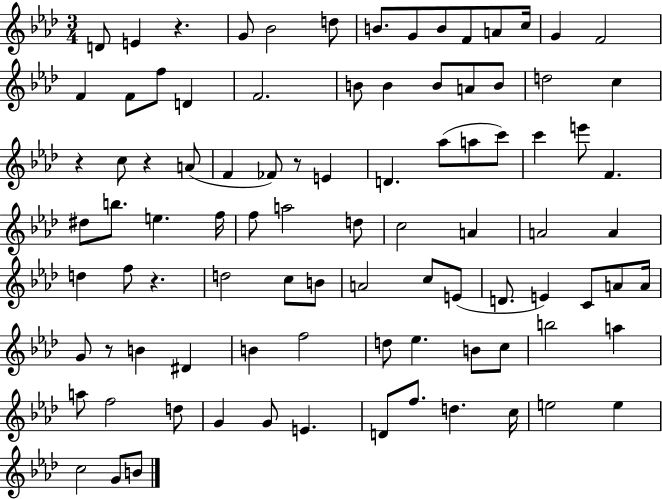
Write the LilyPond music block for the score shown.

{
  \clef treble
  \numericTimeSignature
  \time 3/4
  \key aes \major
  d'8 e'4 r4. | g'8 bes'2 d''8 | b'8. g'8 b'8 f'8 a'8 c''16 | g'4 f'2 | \break f'4 f'8 f''8 d'4 | f'2. | b'8 b'4 b'8 a'8 b'8 | d''2 c''4 | \break r4 c''8 r4 a'8( | f'4 fes'8) r8 e'4 | d'4. aes''8( a''8 c'''8) | c'''4 e'''8 f'4. | \break dis''8 b''8. e''4. f''16 | f''8 a''2 d''8 | c''2 a'4 | a'2 a'4 | \break d''4 f''8 r4. | d''2 c''8 b'8 | a'2 c''8 e'8( | d'8. e'4) c'8 a'8 a'16 | \break g'8 r8 b'4 dis'4 | b'4 f''2 | d''8 ees''4. b'8 c''8 | b''2 a''4 | \break a''8 f''2 d''8 | g'4 g'8 e'4. | d'8 f''8. d''4. c''16 | e''2 e''4 | \break c''2 g'8 b'8 | \bar "|."
}